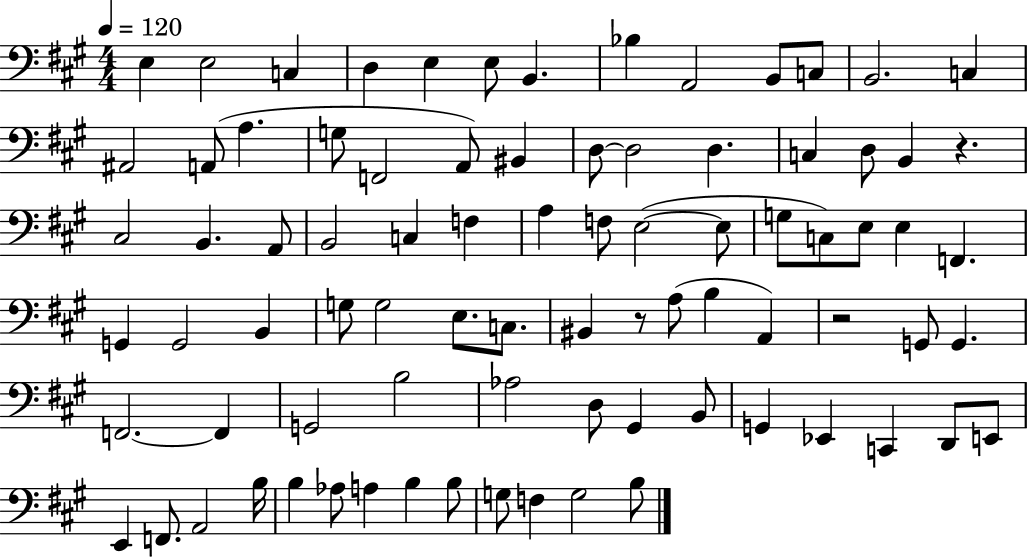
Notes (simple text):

E3/q E3/h C3/q D3/q E3/q E3/e B2/q. Bb3/q A2/h B2/e C3/e B2/h. C3/q A#2/h A2/e A3/q. G3/e F2/h A2/e B#2/q D3/e D3/h D3/q. C3/q D3/e B2/q R/q. C#3/h B2/q. A2/e B2/h C3/q F3/q A3/q F3/e E3/h E3/e G3/e C3/e E3/e E3/q F2/q. G2/q G2/h B2/q G3/e G3/h E3/e. C3/e. B#2/q R/e A3/e B3/q A2/q R/h G2/e G2/q. F2/h. F2/q G2/h B3/h Ab3/h D3/e G#2/q B2/e G2/q Eb2/q C2/q D2/e E2/e E2/q F2/e. A2/h B3/s B3/q Ab3/e A3/q B3/q B3/e G3/e F3/q G3/h B3/e